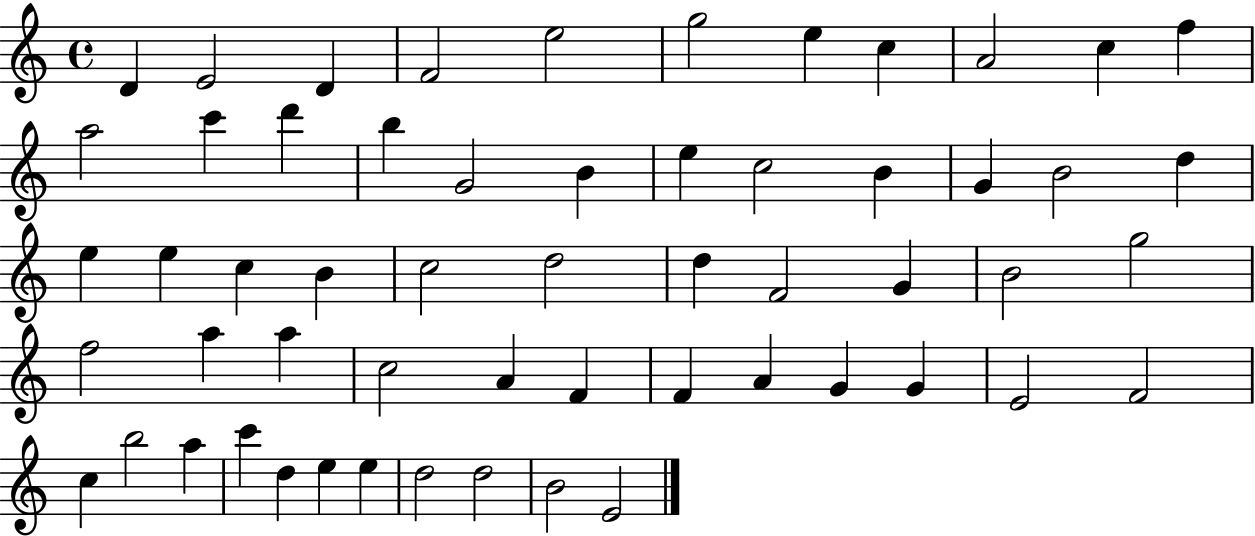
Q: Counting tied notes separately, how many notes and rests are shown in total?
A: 57